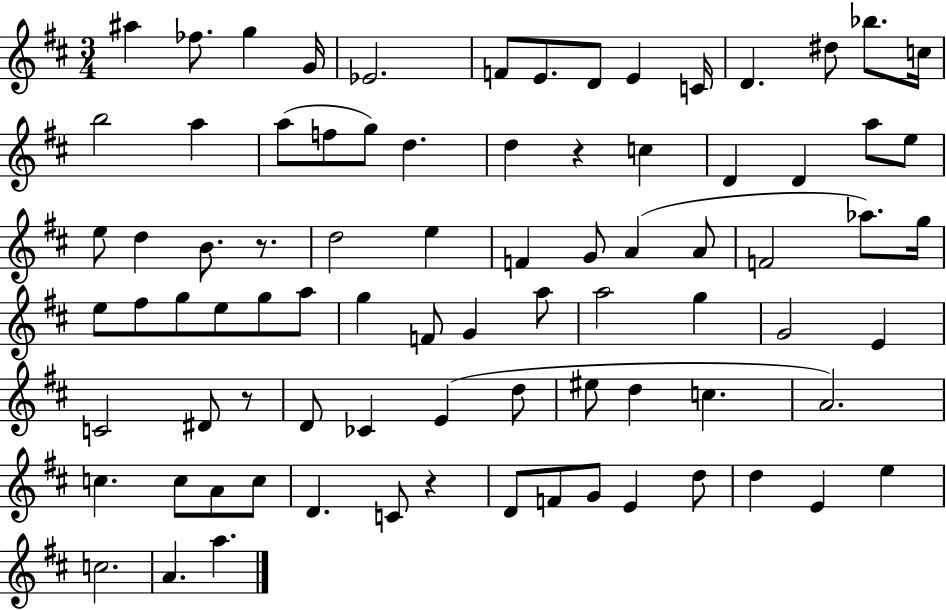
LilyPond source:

{
  \clef treble
  \numericTimeSignature
  \time 3/4
  \key d \major
  ais''4 fes''8. g''4 g'16 | ees'2. | f'8 e'8. d'8 e'4 c'16 | d'4. dis''8 bes''8. c''16 | \break b''2 a''4 | a''8( f''8 g''8) d''4. | d''4 r4 c''4 | d'4 d'4 a''8 e''8 | \break e''8 d''4 b'8. r8. | d''2 e''4 | f'4 g'8 a'4( a'8 | f'2 aes''8.) g''16 | \break e''8 fis''8 g''8 e''8 g''8 a''8 | g''4 f'8 g'4 a''8 | a''2 g''4 | g'2 e'4 | \break c'2 dis'8 r8 | d'8 ces'4 e'4( d''8 | eis''8 d''4 c''4. | a'2.) | \break c''4. c''8 a'8 c''8 | d'4. c'8 r4 | d'8 f'8 g'8 e'4 d''8 | d''4 e'4 e''4 | \break c''2. | a'4. a''4. | \bar "|."
}